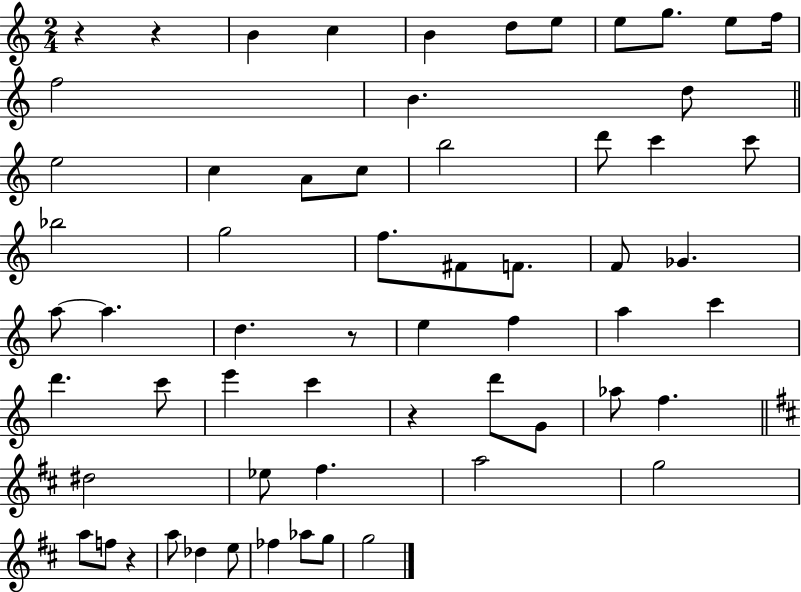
{
  \clef treble
  \numericTimeSignature
  \time 2/4
  \key c \major
  r4 r4 | b'4 c''4 | b'4 d''8 e''8 | e''8 g''8. e''8 f''16 | \break f''2 | b'4. d''8 | \bar "||" \break \key c \major e''2 | c''4 a'8 c''8 | b''2 | d'''8 c'''4 c'''8 | \break bes''2 | g''2 | f''8. fis'8 f'8. | f'8 ges'4. | \break a''8~ a''4. | d''4. r8 | e''4 f''4 | a''4 c'''4 | \break d'''4. c'''8 | e'''4 c'''4 | r4 d'''8 g'8 | aes''8 f''4. | \break \bar "||" \break \key d \major dis''2 | ees''8 fis''4. | a''2 | g''2 | \break a''8 f''8 r4 | a''8 des''4 e''8 | fes''4 aes''8 g''8 | g''2 | \break \bar "|."
}